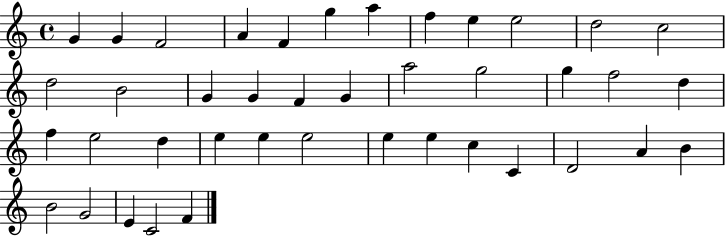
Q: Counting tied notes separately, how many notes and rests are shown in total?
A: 41